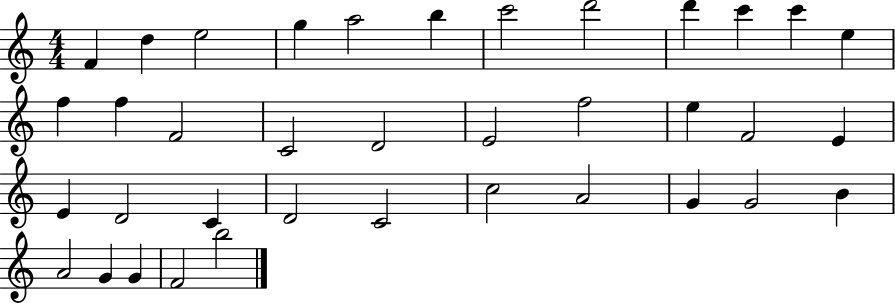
F4/q D5/q E5/h G5/q A5/h B5/q C6/h D6/h D6/q C6/q C6/q E5/q F5/q F5/q F4/h C4/h D4/h E4/h F5/h E5/q F4/h E4/q E4/q D4/h C4/q D4/h C4/h C5/h A4/h G4/q G4/h B4/q A4/h G4/q G4/q F4/h B5/h